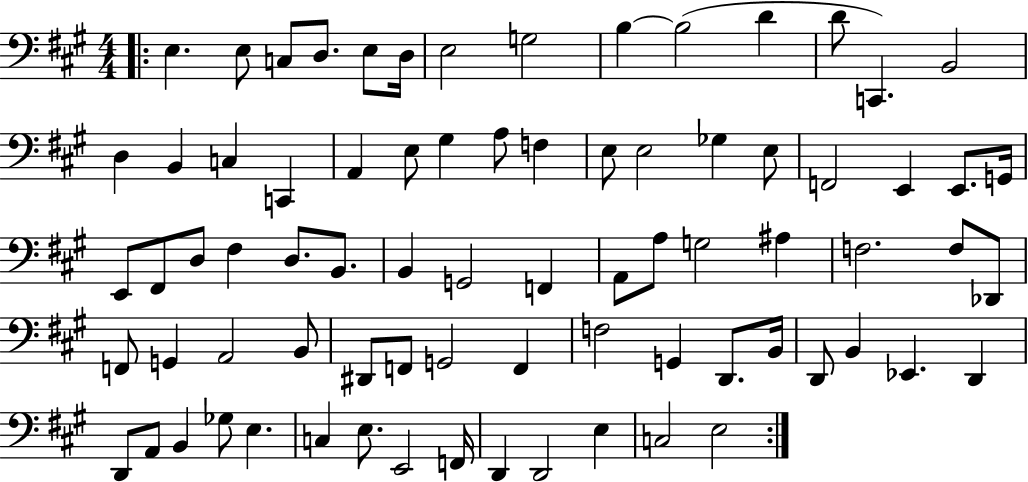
{
  \clef bass
  \numericTimeSignature
  \time 4/4
  \key a \major
  \repeat volta 2 { \bar ".|:" e4. e8 c8 d8. e8 d16 | e2 g2 | b4~ b2( d'4 | d'8 c,4.) b,2 | \break d4 b,4 c4 c,4 | a,4 e8 gis4 a8 f4 | e8 e2 ges4 e8 | f,2 e,4 e,8. g,16 | \break e,8 fis,8 d8 fis4 d8. b,8. | b,4 g,2 f,4 | a,8 a8 g2 ais4 | f2. f8 des,8 | \break f,8 g,4 a,2 b,8 | dis,8 f,8 g,2 f,4 | f2 g,4 d,8. b,16 | d,8 b,4 ees,4. d,4 | \break d,8 a,8 b,4 ges8 e4. | c4 e8. e,2 f,16 | d,4 d,2 e4 | c2 e2 | \break }
}